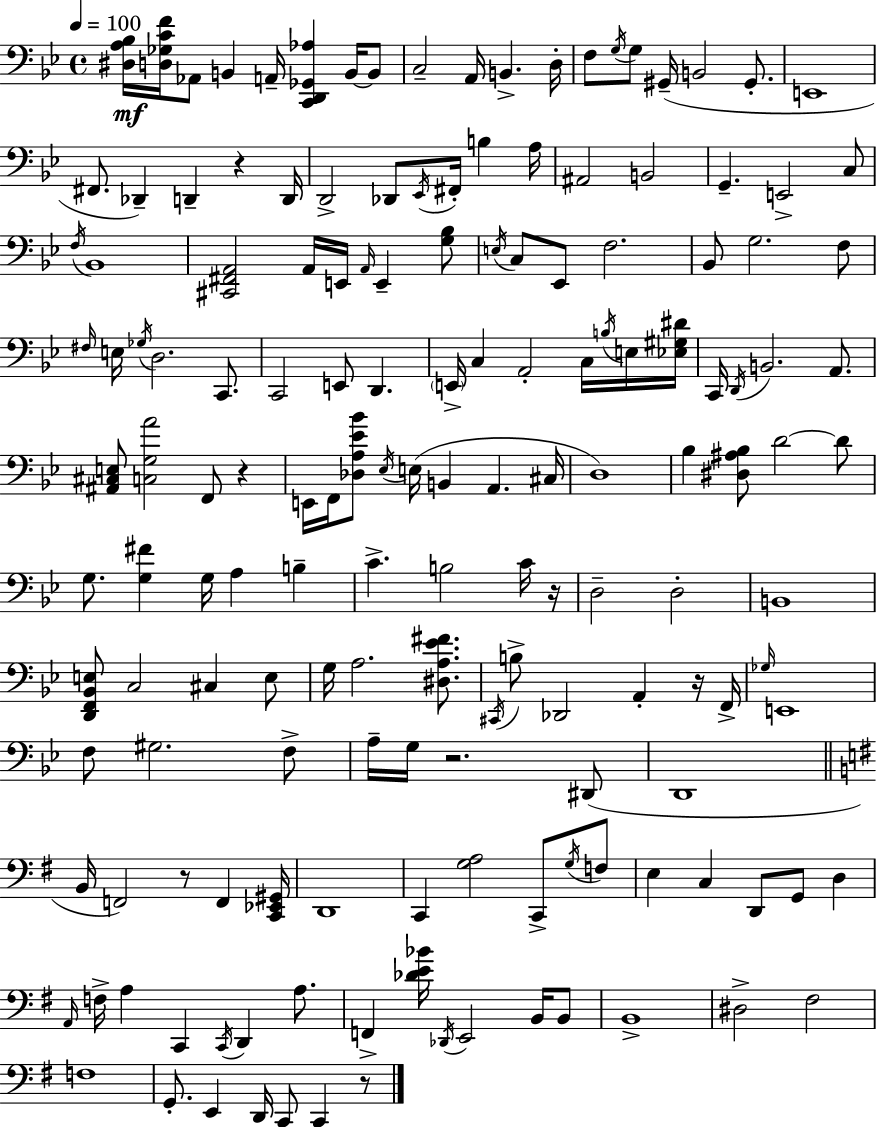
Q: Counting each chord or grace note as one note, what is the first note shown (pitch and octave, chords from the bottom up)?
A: [D#3,A3,Bb3]